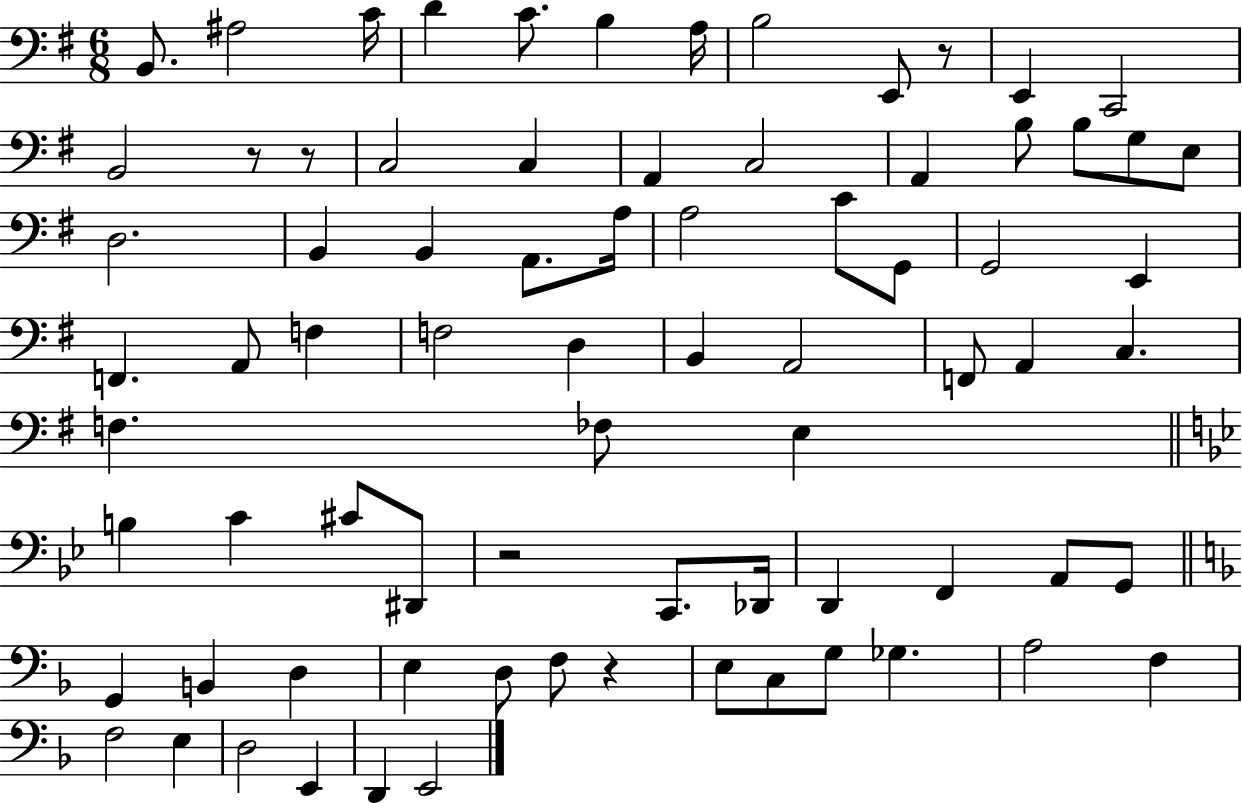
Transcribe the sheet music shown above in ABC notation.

X:1
T:
M:6/8
L:1/8
K:G clef=bass
B,,3/2 ^A,4 C/2 | D2 C3/2 B,2 A,/2 | B,4 E,, z | E,,2 C,,4 |
B,,4 z z | C,4 C,2 | A,,2 C,4 | A,,2 B, B, G, E, |
D,6 | B,,2 B,,2 A,,3/2 A,/2 | A,4 C G,, | G,,4 E,,2 |
=F,,3 A,, =F,2 | =F,4 D,2 | B,,2 A,,4 | =F,, A,,2 C,3 |
=F,3 _F, E,2 ||
K:Gm clef=bass
=B,2 C2 ^C ^D,, | z4 C,,3/2 _D,,/2 | D,,2 F,,2 A,, G,, ||
K:F clef=bass
G,,2 =B,,2 D,2 | E,2 D, F, z2 | E, C, G, _G,3 | A,4 F,2 |
F,4 E,2 | D,4 E,,2 | D,,2 E,,4 |]